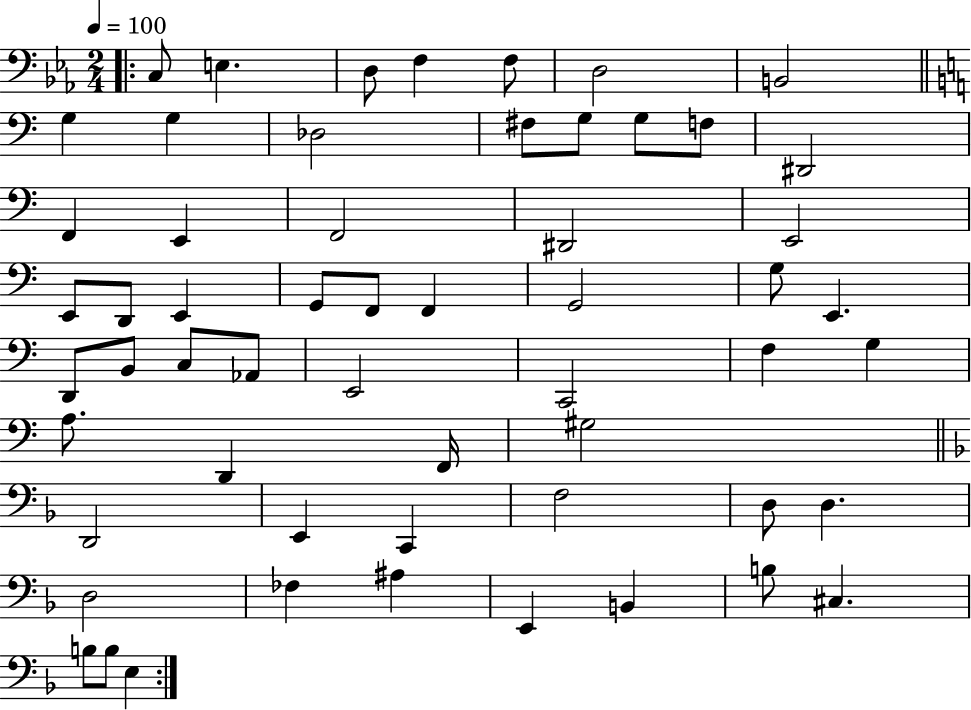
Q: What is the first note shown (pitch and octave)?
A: C3